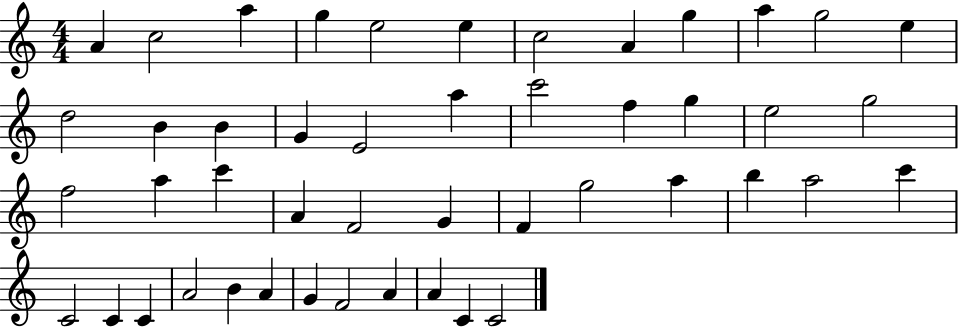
A4/q C5/h A5/q G5/q E5/h E5/q C5/h A4/q G5/q A5/q G5/h E5/q D5/h B4/q B4/q G4/q E4/h A5/q C6/h F5/q G5/q E5/h G5/h F5/h A5/q C6/q A4/q F4/h G4/q F4/q G5/h A5/q B5/q A5/h C6/q C4/h C4/q C4/q A4/h B4/q A4/q G4/q F4/h A4/q A4/q C4/q C4/h